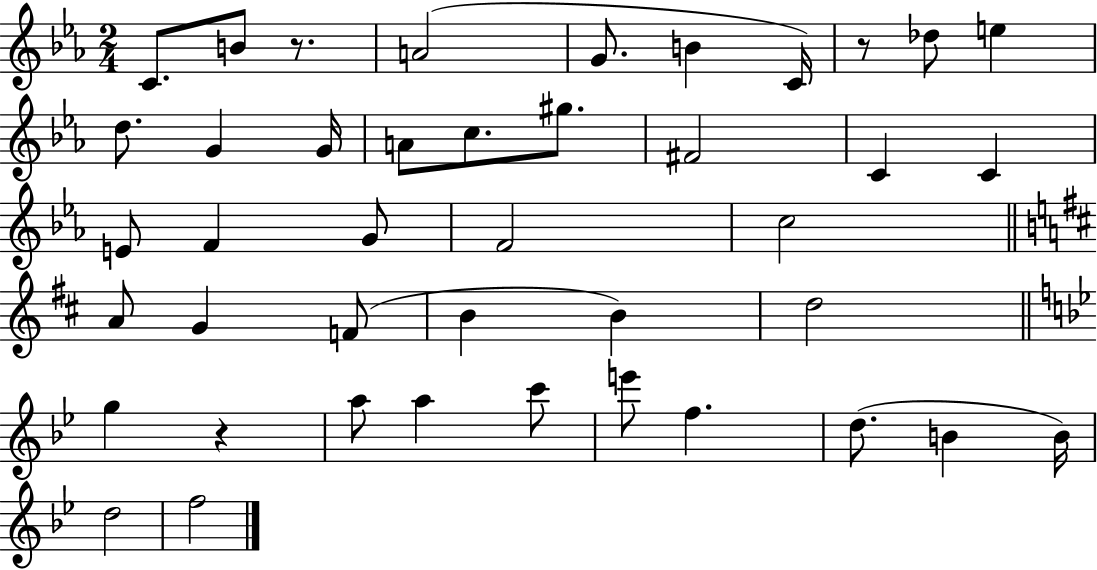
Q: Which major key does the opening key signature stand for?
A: Eb major